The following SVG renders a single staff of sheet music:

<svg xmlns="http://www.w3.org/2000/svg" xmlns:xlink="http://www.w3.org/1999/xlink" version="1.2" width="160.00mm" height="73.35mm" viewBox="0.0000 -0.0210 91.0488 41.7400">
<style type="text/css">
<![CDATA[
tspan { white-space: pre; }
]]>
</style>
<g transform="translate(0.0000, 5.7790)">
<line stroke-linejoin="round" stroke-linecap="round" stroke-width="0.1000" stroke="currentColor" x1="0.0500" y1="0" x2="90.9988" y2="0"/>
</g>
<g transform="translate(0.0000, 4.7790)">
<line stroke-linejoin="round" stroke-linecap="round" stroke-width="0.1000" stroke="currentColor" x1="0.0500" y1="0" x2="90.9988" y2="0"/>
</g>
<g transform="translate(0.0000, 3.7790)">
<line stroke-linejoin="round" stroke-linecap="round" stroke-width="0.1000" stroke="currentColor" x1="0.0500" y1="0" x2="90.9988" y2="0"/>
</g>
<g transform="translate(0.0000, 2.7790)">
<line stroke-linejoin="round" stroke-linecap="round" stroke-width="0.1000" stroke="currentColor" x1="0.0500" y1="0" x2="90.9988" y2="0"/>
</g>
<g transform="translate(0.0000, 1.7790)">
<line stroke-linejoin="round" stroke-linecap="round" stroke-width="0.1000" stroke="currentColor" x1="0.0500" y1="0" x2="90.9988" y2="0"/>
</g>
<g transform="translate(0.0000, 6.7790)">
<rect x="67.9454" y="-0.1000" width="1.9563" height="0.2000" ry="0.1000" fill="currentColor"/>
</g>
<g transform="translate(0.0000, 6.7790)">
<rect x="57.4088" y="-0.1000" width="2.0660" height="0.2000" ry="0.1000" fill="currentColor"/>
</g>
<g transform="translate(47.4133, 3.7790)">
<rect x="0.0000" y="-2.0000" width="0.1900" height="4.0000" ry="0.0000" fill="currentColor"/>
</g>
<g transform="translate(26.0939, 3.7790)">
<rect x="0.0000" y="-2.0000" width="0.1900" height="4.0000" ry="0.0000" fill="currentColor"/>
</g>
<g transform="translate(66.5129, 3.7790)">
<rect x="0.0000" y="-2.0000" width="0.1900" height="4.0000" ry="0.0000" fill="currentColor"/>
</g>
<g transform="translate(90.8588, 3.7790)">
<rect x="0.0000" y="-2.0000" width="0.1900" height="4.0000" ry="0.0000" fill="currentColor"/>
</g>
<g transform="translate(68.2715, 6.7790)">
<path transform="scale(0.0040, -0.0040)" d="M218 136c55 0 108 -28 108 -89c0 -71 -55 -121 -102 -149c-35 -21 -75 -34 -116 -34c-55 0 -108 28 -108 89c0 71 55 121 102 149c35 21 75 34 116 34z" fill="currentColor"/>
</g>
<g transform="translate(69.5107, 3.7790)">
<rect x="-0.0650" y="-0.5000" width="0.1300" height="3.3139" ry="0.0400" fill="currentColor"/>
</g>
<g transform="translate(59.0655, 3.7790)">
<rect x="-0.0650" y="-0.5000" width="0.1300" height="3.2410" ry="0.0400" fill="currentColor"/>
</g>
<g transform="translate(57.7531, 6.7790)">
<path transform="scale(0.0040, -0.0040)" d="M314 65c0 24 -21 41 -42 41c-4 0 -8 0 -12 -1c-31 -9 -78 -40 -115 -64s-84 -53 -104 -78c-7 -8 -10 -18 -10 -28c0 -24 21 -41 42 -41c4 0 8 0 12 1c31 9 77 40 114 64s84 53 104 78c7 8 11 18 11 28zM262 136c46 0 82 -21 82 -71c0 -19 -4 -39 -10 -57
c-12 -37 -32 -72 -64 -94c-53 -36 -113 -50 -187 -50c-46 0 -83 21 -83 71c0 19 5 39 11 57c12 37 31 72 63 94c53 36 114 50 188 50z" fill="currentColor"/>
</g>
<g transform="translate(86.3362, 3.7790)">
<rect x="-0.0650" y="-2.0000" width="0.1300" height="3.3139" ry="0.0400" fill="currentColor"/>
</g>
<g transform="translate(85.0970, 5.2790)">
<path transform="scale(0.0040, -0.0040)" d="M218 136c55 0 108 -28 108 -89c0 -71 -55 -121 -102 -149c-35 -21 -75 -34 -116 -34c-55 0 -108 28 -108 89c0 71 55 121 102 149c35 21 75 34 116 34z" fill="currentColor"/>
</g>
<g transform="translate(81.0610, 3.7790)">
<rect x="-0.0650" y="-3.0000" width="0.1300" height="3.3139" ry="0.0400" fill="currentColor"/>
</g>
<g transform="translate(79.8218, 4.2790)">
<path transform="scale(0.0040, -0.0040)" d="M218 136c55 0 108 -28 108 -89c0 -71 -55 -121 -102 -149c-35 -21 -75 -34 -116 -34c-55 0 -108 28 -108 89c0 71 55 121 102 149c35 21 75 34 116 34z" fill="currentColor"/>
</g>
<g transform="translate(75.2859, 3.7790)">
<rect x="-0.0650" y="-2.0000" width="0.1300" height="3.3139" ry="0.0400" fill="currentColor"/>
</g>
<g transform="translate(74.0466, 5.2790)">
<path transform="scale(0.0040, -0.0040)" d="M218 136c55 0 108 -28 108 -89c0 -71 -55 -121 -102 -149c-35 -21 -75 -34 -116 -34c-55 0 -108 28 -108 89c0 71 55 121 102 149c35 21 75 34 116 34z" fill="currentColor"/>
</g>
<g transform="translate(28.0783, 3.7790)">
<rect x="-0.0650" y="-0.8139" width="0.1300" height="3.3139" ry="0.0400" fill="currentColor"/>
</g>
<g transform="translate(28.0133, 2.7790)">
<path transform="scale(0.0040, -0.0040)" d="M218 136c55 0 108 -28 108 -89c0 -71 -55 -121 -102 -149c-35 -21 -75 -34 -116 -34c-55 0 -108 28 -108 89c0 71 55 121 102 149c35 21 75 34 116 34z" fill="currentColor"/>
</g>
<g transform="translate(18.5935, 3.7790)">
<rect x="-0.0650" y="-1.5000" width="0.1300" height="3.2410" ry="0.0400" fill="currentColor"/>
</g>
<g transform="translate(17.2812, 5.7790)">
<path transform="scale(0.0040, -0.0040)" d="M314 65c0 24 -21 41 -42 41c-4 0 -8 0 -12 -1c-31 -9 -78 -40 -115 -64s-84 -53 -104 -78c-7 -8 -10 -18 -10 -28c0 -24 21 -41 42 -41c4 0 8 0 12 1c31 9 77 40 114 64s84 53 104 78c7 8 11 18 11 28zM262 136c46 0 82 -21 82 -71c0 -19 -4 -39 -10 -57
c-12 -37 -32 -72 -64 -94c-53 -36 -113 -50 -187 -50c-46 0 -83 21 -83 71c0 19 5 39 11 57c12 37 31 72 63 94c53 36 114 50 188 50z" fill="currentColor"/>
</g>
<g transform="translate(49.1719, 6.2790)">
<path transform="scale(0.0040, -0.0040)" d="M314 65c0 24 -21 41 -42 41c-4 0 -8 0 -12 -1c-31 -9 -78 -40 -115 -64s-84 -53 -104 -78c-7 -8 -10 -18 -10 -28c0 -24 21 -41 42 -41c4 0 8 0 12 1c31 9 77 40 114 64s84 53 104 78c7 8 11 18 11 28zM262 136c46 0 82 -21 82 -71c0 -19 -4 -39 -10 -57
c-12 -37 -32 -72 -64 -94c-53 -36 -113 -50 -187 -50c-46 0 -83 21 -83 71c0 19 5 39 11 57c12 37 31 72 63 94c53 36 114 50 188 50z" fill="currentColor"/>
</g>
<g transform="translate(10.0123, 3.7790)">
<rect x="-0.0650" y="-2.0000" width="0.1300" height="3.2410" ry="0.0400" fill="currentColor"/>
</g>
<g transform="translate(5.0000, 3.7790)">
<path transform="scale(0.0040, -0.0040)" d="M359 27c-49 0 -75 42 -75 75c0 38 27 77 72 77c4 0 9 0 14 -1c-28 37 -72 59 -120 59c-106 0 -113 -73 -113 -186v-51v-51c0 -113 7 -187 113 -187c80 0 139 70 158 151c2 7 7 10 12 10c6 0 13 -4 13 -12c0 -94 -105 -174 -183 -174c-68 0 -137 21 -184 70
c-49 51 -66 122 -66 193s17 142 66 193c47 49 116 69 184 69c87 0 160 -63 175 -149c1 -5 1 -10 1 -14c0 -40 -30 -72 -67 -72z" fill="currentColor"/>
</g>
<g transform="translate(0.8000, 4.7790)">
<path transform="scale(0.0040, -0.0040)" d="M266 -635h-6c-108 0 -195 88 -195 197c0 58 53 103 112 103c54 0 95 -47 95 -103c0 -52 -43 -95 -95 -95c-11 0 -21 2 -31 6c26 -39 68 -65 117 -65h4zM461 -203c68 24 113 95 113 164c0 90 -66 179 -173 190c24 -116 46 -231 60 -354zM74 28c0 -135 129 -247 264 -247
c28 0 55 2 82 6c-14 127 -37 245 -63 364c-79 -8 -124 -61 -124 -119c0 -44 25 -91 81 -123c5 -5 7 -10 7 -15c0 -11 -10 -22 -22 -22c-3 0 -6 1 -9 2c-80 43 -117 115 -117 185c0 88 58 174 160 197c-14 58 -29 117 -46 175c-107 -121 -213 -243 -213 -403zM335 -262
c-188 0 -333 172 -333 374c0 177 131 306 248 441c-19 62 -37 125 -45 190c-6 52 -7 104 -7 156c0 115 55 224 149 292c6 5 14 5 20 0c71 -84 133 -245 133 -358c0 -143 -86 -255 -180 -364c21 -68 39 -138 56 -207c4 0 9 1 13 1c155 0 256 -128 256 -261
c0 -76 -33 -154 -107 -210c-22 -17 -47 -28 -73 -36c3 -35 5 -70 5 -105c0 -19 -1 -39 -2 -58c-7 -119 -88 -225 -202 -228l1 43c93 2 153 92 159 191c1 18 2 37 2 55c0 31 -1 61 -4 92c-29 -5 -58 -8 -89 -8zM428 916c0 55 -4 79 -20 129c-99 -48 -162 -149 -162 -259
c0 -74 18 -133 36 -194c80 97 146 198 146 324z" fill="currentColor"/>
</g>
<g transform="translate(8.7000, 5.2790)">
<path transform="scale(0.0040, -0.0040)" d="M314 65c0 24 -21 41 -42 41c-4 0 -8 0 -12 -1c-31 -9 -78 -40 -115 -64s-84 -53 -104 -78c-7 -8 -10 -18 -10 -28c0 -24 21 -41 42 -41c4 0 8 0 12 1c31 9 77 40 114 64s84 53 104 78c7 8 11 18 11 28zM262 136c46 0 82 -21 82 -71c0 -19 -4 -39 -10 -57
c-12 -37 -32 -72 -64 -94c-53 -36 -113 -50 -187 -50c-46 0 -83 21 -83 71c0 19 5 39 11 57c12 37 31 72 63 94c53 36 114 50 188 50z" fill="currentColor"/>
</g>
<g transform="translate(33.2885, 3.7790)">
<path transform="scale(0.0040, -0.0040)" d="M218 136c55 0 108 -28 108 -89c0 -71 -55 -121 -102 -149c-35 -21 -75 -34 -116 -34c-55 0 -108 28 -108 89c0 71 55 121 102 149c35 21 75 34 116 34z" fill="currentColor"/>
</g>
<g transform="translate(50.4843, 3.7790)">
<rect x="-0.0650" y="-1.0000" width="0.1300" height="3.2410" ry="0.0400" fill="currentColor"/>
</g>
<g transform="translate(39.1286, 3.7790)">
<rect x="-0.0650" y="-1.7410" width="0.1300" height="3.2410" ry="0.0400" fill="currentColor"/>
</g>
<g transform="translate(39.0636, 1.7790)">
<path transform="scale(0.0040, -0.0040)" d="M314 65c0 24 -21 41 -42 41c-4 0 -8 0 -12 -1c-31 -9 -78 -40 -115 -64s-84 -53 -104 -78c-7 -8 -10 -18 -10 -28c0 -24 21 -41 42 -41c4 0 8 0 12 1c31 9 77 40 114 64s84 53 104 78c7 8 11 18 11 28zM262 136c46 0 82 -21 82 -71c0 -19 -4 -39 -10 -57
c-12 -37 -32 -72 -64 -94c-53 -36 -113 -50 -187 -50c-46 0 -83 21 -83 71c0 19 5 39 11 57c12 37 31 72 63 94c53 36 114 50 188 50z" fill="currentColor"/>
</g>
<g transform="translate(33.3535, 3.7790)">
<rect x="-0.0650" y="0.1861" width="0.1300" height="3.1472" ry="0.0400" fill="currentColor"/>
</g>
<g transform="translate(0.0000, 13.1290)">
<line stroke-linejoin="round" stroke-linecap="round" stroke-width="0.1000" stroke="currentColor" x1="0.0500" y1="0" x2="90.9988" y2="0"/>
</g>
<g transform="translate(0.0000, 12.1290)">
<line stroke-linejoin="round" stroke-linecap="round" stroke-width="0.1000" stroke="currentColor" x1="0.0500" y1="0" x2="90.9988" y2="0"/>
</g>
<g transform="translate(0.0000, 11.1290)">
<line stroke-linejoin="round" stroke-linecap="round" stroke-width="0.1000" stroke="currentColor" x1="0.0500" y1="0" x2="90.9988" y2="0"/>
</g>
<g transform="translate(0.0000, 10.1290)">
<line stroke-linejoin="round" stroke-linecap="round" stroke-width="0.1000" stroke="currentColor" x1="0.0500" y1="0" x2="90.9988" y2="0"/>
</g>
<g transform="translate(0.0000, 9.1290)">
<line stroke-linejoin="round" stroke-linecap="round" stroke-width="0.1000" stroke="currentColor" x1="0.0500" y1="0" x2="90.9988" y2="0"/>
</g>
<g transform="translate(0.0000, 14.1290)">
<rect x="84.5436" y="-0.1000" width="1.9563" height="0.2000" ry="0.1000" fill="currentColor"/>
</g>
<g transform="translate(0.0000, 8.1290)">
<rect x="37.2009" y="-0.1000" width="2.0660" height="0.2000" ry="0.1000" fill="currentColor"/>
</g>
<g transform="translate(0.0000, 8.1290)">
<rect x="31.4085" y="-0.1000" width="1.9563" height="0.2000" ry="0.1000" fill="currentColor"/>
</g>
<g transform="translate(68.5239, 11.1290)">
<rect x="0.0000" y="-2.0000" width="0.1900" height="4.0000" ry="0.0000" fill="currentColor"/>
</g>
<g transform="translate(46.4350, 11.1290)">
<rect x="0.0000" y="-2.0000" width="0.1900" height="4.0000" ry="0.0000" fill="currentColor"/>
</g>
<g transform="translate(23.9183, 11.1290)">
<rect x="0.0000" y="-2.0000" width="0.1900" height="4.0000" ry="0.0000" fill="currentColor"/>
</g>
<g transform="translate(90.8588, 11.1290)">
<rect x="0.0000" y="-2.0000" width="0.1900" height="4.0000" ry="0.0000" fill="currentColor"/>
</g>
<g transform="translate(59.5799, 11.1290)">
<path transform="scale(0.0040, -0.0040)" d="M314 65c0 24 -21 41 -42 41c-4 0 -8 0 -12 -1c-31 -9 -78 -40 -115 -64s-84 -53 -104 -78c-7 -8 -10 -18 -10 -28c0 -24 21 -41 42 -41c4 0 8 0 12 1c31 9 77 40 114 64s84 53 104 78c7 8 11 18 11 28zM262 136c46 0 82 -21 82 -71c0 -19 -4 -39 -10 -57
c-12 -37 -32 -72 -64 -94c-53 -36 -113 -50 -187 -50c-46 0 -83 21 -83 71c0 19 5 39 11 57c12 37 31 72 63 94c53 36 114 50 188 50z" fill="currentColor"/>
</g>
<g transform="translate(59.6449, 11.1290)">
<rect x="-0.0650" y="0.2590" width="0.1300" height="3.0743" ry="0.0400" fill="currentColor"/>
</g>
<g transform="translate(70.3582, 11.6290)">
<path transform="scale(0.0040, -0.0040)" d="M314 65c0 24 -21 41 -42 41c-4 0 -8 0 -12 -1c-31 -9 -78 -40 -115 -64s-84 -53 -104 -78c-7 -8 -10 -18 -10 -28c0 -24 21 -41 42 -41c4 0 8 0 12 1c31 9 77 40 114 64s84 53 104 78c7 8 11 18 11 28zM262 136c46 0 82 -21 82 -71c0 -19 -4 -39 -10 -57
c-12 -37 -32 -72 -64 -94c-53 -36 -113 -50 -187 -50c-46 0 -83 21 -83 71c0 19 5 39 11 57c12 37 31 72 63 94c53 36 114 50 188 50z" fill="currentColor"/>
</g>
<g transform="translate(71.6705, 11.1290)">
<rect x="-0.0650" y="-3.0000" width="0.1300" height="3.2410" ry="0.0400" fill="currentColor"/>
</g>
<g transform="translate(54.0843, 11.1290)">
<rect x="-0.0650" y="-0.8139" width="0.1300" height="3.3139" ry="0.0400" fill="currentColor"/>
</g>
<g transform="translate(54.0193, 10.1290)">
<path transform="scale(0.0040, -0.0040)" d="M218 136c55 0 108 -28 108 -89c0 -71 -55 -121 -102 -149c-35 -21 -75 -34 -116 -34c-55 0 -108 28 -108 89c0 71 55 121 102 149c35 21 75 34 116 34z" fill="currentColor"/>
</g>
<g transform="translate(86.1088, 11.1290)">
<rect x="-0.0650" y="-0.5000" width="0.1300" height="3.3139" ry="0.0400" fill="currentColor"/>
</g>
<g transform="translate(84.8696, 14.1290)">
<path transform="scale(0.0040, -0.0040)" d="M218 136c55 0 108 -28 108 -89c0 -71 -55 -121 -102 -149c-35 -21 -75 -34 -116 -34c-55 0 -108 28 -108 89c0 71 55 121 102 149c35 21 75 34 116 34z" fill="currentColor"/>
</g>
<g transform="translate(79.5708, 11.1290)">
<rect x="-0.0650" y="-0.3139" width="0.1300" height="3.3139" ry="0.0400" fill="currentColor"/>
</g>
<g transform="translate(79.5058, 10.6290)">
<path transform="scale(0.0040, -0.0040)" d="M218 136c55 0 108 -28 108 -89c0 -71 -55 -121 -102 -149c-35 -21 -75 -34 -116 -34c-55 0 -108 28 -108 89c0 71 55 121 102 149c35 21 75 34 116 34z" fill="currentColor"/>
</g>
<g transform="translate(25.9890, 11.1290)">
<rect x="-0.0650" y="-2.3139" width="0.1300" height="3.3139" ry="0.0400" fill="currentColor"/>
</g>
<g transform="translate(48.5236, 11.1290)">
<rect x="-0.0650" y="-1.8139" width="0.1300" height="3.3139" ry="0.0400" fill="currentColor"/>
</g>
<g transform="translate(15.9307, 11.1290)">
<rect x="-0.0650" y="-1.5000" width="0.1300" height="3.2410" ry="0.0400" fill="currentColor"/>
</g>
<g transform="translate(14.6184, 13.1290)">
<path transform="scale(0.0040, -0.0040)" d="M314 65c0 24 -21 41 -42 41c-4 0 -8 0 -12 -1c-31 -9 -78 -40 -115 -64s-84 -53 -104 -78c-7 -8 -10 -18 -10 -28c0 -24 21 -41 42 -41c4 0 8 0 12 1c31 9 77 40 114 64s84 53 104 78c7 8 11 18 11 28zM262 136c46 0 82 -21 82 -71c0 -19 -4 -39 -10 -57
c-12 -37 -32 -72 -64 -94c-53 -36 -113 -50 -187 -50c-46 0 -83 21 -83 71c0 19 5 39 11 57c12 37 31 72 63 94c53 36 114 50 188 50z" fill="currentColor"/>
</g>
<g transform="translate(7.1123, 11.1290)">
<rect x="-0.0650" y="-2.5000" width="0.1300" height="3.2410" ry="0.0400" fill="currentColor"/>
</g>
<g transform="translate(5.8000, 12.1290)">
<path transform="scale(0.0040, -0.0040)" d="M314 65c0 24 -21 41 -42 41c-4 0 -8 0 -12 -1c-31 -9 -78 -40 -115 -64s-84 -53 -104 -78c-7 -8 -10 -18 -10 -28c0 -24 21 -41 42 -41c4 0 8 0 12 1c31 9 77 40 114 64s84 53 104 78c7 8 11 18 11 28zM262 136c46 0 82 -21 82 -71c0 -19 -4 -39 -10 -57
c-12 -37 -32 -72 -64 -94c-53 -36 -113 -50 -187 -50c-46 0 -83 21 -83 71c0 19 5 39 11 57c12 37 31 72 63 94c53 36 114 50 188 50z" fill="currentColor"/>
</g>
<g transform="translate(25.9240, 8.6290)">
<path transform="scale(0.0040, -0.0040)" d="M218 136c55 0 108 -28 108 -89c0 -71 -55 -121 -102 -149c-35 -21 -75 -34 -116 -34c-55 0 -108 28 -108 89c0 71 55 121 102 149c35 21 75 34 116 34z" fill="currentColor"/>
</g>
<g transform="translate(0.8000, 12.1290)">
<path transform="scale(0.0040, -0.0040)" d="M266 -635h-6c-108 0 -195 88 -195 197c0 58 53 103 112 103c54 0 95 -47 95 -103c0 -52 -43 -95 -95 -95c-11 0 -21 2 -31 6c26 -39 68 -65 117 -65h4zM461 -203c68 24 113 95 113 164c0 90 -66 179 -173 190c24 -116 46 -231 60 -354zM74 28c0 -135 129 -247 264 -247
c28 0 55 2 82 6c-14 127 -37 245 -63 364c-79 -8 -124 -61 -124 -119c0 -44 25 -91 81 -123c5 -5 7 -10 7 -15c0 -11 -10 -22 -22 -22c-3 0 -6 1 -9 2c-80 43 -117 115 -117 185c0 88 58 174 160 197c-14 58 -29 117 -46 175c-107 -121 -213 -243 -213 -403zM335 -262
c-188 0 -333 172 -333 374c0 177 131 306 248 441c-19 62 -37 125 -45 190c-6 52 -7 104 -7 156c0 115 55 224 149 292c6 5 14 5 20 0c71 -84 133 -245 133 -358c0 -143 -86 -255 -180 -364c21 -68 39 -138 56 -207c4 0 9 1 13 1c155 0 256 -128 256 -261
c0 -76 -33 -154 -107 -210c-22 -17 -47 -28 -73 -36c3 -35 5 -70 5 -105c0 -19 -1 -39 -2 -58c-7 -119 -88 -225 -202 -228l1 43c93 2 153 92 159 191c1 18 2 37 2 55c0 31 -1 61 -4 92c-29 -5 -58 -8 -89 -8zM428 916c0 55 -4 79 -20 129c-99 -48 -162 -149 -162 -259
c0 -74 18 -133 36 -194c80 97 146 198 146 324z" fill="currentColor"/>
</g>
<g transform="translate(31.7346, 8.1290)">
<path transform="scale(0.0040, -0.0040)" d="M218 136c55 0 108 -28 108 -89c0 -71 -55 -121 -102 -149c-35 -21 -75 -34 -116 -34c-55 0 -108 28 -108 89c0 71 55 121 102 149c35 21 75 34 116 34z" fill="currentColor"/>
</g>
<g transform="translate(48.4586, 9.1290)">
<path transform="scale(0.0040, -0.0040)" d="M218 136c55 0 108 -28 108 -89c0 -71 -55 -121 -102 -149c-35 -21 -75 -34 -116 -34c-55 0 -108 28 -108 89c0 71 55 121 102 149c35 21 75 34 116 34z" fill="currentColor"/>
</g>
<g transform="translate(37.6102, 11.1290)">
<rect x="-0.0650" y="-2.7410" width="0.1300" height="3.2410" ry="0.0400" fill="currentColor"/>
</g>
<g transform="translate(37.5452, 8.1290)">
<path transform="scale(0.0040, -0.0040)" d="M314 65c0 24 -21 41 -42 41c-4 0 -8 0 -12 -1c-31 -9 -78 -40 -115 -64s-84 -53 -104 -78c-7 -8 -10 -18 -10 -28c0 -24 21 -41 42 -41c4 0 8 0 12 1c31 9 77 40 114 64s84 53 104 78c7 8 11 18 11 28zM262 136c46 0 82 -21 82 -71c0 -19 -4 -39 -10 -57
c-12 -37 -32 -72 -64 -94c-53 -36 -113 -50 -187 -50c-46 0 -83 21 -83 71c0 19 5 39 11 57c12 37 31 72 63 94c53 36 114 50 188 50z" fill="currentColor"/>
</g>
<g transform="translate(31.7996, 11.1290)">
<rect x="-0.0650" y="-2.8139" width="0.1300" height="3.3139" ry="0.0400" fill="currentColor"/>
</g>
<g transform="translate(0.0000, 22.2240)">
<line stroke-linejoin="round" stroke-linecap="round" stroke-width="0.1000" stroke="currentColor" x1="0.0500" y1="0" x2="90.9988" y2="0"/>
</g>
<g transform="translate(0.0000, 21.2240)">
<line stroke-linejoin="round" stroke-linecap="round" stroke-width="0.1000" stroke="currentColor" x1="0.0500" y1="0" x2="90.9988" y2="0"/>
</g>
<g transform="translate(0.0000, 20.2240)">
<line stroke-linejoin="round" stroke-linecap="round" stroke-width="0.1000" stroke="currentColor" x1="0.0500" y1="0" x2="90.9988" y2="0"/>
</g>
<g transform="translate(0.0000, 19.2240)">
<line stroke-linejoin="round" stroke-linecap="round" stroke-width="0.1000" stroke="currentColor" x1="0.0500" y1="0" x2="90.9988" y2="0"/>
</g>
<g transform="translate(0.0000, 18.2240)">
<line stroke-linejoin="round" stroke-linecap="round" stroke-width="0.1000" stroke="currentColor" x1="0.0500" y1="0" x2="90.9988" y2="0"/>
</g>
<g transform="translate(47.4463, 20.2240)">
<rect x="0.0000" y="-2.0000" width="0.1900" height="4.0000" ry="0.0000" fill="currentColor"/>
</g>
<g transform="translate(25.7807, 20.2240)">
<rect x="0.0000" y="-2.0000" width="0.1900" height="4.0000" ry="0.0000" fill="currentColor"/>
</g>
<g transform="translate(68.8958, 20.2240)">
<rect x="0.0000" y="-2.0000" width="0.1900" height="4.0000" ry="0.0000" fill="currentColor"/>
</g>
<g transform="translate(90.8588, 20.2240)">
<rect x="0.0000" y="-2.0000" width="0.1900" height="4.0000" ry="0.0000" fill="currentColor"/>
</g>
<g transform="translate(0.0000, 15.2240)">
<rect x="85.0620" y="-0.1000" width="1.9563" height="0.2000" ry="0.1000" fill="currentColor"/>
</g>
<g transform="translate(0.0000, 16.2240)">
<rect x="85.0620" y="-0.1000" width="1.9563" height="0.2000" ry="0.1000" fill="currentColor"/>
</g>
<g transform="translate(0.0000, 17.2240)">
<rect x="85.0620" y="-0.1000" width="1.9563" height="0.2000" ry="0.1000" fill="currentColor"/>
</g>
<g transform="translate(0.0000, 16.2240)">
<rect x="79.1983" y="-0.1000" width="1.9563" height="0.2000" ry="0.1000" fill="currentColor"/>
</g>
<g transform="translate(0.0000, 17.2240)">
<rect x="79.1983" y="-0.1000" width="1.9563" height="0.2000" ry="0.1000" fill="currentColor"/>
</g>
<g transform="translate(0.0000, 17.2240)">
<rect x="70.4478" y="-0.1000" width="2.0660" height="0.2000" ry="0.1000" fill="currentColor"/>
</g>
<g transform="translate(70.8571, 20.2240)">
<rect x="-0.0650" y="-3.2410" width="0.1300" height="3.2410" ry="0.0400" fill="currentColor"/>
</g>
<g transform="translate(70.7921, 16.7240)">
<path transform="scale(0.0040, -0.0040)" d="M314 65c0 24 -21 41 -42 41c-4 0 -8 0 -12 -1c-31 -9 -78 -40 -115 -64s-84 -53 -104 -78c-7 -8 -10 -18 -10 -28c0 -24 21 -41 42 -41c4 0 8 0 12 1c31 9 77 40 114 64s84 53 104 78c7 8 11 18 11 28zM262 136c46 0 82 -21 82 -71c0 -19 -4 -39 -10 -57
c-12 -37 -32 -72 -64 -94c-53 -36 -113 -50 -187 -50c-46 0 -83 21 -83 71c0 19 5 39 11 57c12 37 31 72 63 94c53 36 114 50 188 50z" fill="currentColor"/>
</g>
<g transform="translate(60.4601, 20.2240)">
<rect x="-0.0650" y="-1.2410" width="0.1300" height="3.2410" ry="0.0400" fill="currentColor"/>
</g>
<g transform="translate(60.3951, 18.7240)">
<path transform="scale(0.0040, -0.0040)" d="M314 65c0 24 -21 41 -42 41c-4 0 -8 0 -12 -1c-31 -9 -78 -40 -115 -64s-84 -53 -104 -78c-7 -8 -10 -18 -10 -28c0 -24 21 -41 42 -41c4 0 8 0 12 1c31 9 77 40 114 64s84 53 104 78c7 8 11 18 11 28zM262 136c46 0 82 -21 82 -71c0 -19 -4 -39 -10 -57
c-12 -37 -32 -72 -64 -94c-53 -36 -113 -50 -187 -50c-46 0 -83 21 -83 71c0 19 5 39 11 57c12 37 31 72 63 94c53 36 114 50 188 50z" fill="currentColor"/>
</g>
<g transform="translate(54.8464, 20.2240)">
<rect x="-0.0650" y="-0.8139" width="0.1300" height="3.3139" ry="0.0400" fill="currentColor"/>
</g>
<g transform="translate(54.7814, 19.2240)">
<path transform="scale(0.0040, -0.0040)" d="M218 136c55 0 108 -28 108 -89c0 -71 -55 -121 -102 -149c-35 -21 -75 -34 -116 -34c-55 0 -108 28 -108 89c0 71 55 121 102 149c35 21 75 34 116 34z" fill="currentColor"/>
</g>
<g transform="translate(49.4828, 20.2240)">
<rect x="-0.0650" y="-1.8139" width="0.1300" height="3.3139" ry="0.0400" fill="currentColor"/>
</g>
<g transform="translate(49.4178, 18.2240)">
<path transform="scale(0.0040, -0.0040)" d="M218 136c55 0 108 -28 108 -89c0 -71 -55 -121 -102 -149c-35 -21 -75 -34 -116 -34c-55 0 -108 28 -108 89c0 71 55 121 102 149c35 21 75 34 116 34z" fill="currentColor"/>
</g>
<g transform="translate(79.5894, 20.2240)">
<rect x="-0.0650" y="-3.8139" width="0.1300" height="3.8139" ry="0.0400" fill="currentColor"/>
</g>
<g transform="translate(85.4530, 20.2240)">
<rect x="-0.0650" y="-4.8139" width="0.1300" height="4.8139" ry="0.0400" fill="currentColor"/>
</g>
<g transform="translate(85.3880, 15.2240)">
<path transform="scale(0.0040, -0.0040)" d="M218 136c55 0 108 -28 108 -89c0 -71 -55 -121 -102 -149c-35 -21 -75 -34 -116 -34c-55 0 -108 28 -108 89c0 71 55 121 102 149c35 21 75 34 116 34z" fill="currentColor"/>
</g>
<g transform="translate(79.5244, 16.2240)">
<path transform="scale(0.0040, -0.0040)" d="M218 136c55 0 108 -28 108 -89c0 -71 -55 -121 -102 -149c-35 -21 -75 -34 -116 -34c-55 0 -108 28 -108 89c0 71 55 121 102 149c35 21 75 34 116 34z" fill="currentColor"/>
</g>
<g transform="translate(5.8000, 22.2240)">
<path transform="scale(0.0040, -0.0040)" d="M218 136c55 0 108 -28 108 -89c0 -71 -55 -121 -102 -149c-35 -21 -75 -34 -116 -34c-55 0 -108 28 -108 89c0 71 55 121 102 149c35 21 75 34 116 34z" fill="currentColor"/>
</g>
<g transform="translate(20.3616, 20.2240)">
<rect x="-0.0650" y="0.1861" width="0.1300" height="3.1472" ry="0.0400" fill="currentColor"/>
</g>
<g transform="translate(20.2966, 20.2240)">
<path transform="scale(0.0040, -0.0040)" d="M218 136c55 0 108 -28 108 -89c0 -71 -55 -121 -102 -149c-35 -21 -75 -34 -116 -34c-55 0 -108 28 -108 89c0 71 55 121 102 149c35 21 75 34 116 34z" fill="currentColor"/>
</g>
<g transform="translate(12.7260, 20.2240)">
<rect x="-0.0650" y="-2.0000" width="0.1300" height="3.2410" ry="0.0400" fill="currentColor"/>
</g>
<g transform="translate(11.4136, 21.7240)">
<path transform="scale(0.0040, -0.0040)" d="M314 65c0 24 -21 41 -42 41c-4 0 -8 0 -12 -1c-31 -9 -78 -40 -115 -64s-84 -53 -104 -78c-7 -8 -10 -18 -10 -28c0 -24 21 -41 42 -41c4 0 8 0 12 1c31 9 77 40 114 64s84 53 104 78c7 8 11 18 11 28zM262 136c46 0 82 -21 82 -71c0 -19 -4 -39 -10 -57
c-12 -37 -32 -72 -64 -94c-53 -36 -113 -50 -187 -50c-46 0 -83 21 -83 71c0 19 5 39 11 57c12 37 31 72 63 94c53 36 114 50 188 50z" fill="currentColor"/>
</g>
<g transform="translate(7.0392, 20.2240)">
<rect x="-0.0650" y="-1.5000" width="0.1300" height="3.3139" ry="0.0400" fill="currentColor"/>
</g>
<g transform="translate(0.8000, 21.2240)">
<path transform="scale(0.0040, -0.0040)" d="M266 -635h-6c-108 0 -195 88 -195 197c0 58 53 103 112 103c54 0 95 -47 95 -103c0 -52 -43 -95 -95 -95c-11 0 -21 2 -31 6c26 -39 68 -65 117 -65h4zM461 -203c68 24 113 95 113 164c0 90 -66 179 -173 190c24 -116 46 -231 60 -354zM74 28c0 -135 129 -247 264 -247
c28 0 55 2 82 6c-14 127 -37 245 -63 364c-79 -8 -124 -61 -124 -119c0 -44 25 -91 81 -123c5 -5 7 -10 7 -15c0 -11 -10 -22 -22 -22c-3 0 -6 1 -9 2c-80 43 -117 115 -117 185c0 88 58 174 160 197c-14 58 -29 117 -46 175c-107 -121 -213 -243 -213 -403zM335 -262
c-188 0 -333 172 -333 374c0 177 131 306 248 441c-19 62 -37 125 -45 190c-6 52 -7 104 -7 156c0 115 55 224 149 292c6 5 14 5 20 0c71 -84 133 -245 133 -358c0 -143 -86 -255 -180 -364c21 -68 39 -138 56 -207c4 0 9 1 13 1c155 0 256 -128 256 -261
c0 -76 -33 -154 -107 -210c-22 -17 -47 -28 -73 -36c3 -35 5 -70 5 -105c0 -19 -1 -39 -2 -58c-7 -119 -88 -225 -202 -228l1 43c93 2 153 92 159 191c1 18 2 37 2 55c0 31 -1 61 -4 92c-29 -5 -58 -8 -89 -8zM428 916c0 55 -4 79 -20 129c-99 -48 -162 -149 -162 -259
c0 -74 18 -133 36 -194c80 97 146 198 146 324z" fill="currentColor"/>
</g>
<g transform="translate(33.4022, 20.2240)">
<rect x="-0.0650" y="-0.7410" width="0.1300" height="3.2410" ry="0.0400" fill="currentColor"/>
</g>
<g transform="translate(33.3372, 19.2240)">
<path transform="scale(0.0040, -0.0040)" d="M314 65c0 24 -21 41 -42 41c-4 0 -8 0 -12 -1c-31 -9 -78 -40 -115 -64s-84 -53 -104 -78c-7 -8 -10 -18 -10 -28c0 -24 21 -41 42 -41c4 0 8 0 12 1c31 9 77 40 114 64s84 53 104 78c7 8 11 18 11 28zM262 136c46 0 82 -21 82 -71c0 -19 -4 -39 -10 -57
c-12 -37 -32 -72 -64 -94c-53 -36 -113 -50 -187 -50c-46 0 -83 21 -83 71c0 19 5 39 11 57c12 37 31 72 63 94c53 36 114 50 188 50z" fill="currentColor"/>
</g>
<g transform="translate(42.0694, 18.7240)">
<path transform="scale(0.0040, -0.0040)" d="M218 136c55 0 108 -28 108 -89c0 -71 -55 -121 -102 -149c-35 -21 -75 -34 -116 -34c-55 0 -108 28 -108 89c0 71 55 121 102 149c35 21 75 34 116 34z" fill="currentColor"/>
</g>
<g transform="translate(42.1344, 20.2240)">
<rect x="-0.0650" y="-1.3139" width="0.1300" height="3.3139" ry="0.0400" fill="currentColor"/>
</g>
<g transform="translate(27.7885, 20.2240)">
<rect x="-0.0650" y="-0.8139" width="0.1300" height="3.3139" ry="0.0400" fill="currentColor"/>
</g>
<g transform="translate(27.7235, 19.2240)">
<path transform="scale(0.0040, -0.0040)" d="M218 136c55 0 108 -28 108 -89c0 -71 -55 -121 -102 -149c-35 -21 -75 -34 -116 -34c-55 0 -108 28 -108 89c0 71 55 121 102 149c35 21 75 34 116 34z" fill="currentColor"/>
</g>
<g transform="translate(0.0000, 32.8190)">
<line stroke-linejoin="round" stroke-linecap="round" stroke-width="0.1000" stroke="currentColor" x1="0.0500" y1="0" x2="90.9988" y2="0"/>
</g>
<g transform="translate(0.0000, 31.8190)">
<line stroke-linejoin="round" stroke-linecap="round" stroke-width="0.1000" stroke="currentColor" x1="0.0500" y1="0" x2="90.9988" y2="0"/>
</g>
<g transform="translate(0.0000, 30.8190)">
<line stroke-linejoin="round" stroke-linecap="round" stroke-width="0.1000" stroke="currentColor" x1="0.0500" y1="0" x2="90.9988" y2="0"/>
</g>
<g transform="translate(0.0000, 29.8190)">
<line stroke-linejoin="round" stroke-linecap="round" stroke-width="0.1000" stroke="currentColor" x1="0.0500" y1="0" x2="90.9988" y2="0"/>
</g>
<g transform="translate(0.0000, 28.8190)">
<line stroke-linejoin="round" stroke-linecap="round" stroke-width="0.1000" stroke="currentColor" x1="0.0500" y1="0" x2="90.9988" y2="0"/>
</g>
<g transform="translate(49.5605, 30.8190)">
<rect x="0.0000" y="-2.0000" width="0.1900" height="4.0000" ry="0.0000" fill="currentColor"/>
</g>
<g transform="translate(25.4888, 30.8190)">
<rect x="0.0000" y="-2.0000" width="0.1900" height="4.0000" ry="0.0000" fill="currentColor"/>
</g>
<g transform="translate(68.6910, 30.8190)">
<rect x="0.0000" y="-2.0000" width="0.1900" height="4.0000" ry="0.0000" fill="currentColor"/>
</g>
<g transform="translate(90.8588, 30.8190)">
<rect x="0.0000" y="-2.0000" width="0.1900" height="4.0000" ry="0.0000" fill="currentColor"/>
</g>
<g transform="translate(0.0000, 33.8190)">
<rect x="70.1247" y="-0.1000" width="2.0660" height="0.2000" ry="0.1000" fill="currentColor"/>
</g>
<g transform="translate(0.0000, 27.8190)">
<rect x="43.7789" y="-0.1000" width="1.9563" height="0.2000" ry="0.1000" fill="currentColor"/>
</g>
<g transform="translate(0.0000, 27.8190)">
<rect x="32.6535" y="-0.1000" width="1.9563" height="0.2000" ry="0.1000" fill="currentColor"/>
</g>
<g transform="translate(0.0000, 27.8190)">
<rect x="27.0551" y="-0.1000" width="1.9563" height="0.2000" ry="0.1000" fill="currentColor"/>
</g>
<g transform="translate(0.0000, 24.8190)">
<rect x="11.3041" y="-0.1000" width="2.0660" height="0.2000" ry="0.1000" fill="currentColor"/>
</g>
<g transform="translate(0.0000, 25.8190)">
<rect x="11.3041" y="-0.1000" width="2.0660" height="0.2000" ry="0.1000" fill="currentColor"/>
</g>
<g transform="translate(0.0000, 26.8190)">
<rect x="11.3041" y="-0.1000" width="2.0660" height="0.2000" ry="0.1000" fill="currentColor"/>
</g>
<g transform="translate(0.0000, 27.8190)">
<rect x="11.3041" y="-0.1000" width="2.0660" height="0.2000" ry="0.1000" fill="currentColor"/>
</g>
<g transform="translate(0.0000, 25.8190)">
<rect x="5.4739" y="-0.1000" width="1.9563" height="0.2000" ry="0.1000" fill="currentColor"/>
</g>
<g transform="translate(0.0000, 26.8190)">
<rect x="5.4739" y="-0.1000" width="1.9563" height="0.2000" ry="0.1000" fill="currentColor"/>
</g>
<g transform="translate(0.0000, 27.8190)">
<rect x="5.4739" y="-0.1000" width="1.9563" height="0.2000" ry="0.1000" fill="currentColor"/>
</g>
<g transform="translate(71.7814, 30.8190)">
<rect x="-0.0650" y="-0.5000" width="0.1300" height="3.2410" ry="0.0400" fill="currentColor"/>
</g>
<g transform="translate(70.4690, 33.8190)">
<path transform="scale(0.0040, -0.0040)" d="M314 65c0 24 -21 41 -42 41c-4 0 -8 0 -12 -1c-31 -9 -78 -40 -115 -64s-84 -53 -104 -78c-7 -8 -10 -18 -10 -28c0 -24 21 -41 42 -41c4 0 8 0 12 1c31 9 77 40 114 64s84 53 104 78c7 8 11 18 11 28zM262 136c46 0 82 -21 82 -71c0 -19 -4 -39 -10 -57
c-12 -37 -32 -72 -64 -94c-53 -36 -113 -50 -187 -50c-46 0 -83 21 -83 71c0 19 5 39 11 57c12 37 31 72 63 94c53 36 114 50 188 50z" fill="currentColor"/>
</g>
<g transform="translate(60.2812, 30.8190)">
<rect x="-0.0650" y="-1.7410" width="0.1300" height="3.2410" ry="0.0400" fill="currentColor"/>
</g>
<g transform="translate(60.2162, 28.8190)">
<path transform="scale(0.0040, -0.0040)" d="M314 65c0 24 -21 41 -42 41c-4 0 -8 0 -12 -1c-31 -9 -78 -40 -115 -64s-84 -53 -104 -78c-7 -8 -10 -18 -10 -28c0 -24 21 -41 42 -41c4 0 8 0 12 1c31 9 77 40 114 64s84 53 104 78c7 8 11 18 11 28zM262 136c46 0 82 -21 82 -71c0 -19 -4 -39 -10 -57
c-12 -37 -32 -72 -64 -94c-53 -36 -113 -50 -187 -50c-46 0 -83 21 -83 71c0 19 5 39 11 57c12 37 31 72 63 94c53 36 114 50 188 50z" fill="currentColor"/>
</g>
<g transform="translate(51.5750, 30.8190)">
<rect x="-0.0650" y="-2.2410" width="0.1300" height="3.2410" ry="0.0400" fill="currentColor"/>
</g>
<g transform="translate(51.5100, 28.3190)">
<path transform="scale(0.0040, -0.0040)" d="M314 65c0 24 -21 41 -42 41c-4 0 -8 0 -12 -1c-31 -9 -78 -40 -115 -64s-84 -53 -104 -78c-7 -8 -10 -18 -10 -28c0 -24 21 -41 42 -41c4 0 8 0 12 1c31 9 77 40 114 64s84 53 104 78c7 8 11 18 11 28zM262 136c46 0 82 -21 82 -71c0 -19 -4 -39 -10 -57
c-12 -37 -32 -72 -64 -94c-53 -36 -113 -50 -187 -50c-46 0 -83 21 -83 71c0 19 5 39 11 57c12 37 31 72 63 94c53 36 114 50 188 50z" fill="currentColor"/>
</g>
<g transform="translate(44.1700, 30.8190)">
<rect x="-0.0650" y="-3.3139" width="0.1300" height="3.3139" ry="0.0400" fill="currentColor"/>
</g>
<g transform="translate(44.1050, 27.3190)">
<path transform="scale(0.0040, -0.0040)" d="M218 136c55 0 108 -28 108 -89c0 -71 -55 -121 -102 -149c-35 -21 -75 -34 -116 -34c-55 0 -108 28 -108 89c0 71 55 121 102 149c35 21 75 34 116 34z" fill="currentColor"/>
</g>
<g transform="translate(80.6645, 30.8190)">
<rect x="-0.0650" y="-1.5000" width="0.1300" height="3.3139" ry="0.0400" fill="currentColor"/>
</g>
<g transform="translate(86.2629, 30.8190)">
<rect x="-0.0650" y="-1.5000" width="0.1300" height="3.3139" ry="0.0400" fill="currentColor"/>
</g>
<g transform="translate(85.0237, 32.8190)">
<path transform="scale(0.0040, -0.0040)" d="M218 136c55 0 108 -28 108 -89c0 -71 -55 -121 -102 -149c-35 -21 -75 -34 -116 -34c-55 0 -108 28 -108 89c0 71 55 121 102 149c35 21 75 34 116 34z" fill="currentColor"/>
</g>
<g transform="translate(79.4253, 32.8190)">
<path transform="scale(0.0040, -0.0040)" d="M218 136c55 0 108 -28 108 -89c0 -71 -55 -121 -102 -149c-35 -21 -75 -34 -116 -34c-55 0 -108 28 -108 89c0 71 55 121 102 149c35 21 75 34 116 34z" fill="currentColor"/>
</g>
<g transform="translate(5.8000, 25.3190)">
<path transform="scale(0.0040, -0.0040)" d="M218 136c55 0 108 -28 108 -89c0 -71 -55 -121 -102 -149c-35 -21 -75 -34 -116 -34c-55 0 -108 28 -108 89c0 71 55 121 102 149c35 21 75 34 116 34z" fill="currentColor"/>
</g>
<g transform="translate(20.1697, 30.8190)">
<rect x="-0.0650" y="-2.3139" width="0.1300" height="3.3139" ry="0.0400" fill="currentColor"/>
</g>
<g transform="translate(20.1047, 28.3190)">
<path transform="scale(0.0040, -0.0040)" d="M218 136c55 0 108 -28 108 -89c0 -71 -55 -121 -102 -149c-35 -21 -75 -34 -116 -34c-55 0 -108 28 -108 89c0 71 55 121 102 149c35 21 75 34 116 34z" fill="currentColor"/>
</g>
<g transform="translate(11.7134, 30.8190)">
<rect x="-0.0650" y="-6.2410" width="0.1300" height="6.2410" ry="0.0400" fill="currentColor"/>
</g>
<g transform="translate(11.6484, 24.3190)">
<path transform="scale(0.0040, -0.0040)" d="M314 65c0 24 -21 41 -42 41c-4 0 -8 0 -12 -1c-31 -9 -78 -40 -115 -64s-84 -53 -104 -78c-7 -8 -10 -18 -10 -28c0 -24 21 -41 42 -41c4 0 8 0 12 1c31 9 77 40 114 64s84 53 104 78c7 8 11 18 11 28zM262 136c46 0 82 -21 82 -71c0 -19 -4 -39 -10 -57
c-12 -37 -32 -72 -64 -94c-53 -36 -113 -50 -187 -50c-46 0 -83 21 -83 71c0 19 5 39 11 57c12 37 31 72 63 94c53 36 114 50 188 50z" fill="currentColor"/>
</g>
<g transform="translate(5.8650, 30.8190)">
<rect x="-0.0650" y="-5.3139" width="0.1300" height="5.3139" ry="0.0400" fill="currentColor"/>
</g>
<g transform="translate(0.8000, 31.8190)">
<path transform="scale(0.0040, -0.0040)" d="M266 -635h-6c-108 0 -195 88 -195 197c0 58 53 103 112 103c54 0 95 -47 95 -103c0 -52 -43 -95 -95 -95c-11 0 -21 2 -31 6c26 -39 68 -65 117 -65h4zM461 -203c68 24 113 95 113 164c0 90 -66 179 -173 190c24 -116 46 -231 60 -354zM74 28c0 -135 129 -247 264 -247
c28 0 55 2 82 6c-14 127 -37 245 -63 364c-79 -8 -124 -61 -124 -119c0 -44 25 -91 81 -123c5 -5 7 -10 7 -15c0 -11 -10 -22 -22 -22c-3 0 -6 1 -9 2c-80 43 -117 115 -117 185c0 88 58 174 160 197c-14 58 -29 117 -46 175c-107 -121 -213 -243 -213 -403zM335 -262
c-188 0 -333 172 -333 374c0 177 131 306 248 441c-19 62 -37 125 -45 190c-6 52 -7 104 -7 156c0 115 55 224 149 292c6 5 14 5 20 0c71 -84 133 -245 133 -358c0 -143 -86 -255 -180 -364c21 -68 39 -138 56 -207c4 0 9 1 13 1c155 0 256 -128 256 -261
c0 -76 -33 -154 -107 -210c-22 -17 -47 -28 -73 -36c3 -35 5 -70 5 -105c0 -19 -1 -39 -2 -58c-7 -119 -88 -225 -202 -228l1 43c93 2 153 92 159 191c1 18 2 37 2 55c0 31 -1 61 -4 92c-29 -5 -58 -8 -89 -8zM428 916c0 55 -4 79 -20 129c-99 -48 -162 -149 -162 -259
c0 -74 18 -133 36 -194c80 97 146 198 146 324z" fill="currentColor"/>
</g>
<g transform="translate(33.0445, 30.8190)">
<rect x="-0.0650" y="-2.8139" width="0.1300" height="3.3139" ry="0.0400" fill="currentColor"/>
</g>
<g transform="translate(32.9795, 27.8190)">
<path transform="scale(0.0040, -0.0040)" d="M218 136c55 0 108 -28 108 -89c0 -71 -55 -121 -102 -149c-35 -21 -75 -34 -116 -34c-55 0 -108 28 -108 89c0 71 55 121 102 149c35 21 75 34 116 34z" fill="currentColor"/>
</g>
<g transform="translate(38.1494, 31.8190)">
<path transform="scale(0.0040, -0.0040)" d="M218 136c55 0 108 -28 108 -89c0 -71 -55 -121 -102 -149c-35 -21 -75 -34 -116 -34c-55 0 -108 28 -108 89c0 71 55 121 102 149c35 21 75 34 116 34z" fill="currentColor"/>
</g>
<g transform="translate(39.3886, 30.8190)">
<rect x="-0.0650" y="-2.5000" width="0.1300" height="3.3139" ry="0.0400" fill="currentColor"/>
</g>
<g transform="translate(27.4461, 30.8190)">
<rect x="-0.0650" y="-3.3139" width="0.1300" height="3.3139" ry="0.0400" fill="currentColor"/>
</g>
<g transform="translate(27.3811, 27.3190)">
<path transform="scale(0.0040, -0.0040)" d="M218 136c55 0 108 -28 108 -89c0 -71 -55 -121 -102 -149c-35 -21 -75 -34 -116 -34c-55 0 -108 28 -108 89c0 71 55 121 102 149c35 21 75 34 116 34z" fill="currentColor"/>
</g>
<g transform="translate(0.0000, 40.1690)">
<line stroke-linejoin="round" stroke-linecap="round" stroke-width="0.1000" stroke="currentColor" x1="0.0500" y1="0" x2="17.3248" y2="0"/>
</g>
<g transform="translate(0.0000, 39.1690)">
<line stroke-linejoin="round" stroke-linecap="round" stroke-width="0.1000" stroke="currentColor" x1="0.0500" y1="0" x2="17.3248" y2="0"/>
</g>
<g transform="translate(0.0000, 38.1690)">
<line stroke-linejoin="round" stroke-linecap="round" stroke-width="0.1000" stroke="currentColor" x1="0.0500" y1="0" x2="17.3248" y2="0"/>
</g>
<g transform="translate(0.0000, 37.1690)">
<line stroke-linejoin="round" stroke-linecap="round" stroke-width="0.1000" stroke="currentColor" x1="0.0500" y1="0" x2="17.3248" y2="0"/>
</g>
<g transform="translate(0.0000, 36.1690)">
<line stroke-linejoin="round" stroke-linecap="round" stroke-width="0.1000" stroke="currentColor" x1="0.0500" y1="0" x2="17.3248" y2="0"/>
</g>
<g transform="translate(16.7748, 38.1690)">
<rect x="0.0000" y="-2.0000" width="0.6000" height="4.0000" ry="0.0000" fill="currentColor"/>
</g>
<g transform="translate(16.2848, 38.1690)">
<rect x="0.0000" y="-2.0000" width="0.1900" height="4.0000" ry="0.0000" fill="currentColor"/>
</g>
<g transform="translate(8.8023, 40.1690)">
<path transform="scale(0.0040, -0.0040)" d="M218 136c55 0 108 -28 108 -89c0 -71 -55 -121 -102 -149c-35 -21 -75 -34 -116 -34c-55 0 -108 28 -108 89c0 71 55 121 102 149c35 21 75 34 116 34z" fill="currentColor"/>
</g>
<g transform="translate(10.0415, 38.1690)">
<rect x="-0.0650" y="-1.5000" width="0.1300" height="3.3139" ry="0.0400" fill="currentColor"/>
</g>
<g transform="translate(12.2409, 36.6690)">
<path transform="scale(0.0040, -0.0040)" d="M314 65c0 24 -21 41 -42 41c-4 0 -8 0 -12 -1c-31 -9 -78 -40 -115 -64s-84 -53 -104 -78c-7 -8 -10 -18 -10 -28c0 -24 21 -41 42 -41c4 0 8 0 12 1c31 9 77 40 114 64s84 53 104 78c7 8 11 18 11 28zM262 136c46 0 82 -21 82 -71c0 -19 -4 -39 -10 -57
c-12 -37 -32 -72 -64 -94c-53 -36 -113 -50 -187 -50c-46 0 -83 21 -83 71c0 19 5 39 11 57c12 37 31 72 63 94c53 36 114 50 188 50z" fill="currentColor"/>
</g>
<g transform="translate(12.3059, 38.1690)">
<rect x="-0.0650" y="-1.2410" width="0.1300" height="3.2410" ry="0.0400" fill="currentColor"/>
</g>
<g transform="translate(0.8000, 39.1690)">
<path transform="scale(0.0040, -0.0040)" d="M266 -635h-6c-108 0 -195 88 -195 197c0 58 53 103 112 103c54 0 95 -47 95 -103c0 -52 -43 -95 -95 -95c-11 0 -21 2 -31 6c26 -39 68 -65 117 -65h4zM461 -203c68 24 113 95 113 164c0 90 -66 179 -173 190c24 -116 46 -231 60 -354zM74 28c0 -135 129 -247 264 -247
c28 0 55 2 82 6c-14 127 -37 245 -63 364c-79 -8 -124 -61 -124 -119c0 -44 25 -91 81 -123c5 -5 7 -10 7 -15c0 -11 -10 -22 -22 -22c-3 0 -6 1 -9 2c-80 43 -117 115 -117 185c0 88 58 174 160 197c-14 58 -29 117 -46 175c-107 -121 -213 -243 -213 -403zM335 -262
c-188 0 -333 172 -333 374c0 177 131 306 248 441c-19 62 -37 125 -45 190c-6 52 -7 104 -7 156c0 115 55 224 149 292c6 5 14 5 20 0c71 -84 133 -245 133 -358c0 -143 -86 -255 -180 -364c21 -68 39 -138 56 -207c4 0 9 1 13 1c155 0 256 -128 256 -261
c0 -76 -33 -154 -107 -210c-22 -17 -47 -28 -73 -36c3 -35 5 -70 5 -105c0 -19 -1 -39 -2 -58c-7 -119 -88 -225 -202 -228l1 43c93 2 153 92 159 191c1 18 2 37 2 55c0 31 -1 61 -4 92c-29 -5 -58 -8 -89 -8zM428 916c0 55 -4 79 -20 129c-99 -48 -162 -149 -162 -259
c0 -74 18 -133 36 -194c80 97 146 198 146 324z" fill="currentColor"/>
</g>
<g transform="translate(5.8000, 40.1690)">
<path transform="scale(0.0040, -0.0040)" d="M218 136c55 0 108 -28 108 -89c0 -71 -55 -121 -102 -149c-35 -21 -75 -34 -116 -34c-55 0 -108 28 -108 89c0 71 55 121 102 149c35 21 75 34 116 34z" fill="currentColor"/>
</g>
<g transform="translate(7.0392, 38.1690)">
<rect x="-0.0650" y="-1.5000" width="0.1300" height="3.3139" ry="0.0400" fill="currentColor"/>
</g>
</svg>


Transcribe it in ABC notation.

X:1
T:
M:C
L:1/8
K:C
F4 E4 | d2 B2 f4 | D4 C4 | C2 F2 A2 F2 |
G4 E4 | g2 a2 a4 | f2 d2 B4 | A4 c2 C2 |
E2 F4 B2 | d2 d4 e2 | f2 d2 e4 | b4 c'2 e'2 |
f'2 a'4 g2 | b2 a2 G2 b2 | g4 f4 | C4 E2 E2 |
E2 E2 e4 |]